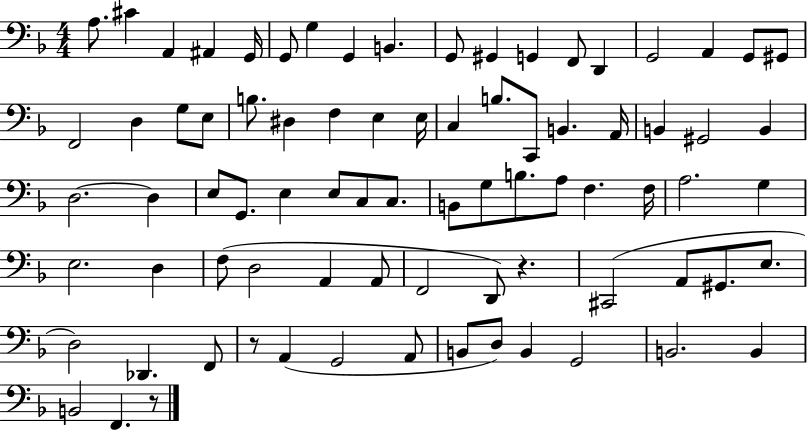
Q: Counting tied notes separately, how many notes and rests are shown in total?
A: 80